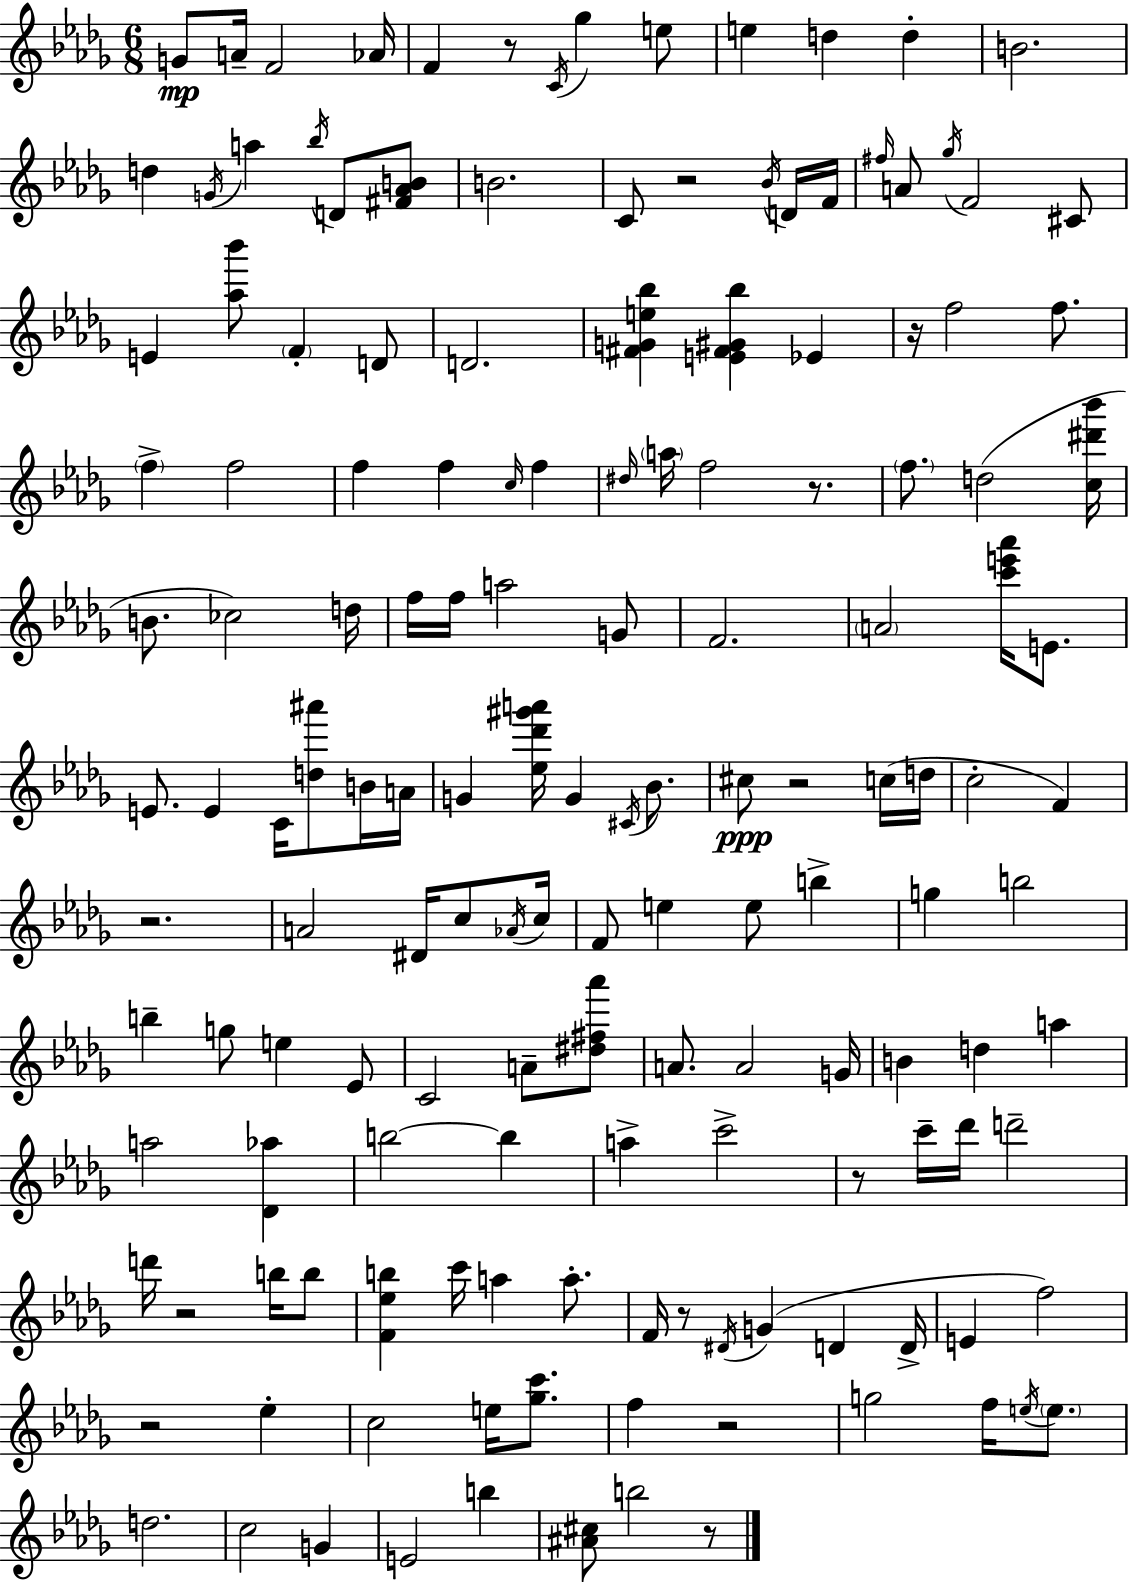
{
  \clef treble
  \numericTimeSignature
  \time 6/8
  \key bes \minor
  g'8\mp a'16-- f'2 aes'16 | f'4 r8 \acciaccatura { c'16 } ges''4 e''8 | e''4 d''4 d''4-. | b'2. | \break d''4 \acciaccatura { g'16 } a''4 \acciaccatura { bes''16 } d'8 <fis' aes' b'>8 | b'2. | c'8 r2 \acciaccatura { bes'16 } d'16 f'16 | \grace { fis''16 } a'8 \acciaccatura { ges''16 } f'2 cis'8 | \break e'4 <aes'' bes'''>8 \parenthesize f'4-. d'8 | d'2. | <fis' g' e'' bes''>4 <e' fis' gis' bes''>4 ees'4 | r16 f''2 f''8. | \break \parenthesize f''4-> f''2 | f''4 f''4 \grace { c''16 } f''4 | \grace { dis''16 } \parenthesize a''16 f''2 r8. | \parenthesize f''8. d''2( <c'' dis''' bes'''>16 | \break b'8. ces''2) d''16 | f''16 f''16 a''2 g'8 | f'2. | \parenthesize a'2 <c''' e''' aes'''>16 e'8. | \break e'8. e'4 c'16 <d'' ais'''>8 b'16 a'16 | g'4 <ees'' des''' gis''' a'''>16 g'4 \acciaccatura { cis'16 } bes'8. | cis''8\ppp r2 c''16( d''16 | c''2-. f'4) | \break r2. | a'2 dis'16 c''8 \acciaccatura { aes'16 } c''16 | f'8 e''4 e''8 b''4-> | g''4 b''2 | \break b''4-- g''8 e''4 ees'8 | c'2 a'8-- <dis'' fis'' aes'''>8 | a'8. a'2 g'16 | b'4 d''4 a''4 | \break a''2 <des' aes''>4 | b''2~ b''4 | a''4-> c'''2-> | r8 c'''16-- des'''16 d'''2-- | \break d'''16 r2 b''16 b''8 | <f' ees'' b''>4 c'''16 a''4 a''8.-. | f'16 r8 \acciaccatura { dis'16 }( g'4 d'4 d'16-> | e'4 f''2) | \break r2 ees''4-. | c''2 e''16 <ges'' c'''>8. | f''4 r2 | g''2 f''16 \acciaccatura { e''16 } \parenthesize e''8. | \break d''2. | c''2 g'4 | e'2 b''4 | <ais' cis''>8 b''2 r8 | \break \bar "|."
}